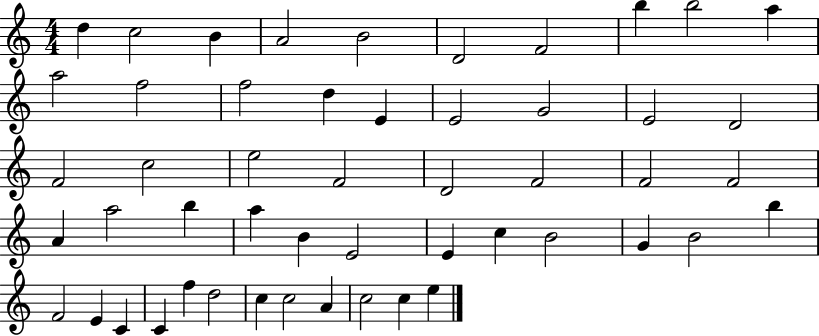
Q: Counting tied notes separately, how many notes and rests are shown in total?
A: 51